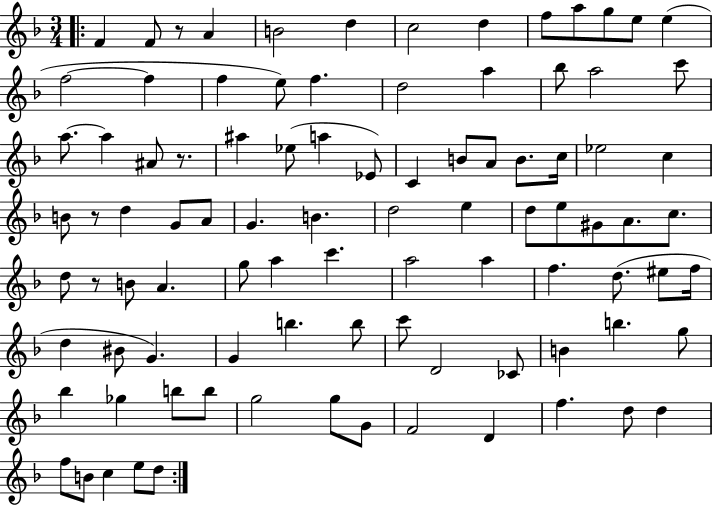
{
  \clef treble
  \numericTimeSignature
  \time 3/4
  \key f \major
  \repeat volta 2 { \bar ".|:" f'4 f'8 r8 a'4 | b'2 d''4 | c''2 d''4 | f''8 a''8 g''8 e''8 e''4( | \break f''2~ f''4 | f''4 e''8) f''4. | d''2 a''4 | bes''8 a''2 c'''8 | \break a''8.~ a''4 ais'8 r8. | ais''4 ees''8( a''4 ees'8) | c'4 b'8 a'8 b'8. c''16 | ees''2 c''4 | \break b'8 r8 d''4 g'8 a'8 | g'4. b'4. | d''2 e''4 | d''8 e''8 gis'8 a'8. c''8. | \break d''8 r8 b'8 a'4. | g''8 a''4 c'''4. | a''2 a''4 | f''4. d''8.( eis''8 f''16 | \break d''4 bis'8 g'4.) | g'4 b''4. b''8 | c'''8 d'2 ces'8 | b'4 b''4. g''8 | \break bes''4 ges''4 b''8 b''8 | g''2 g''8 g'8 | f'2 d'4 | f''4. d''8 d''4 | \break f''8 b'8 c''4 e''8 d''8 | }
}